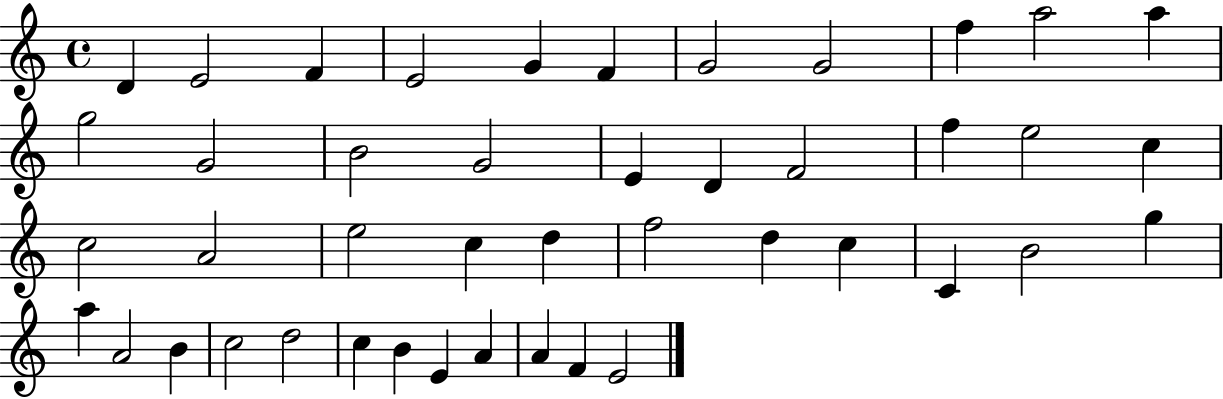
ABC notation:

X:1
T:
M:C
L:1/8
K:C
D2 E4 F2 | E4 G2 F2 | G4 G4 | f2 a4 a2 |
g4 G4 | B4 G4 | E2 D2 F4 | f2 e4 c2 |
c4 A4 | e4 c2 d2 | f4 d2 c2 | C2 B4 g2 |
a2 A4 B2 | c4 d4 | c2 B2 E2 A2 | A2 F2 E4 |]